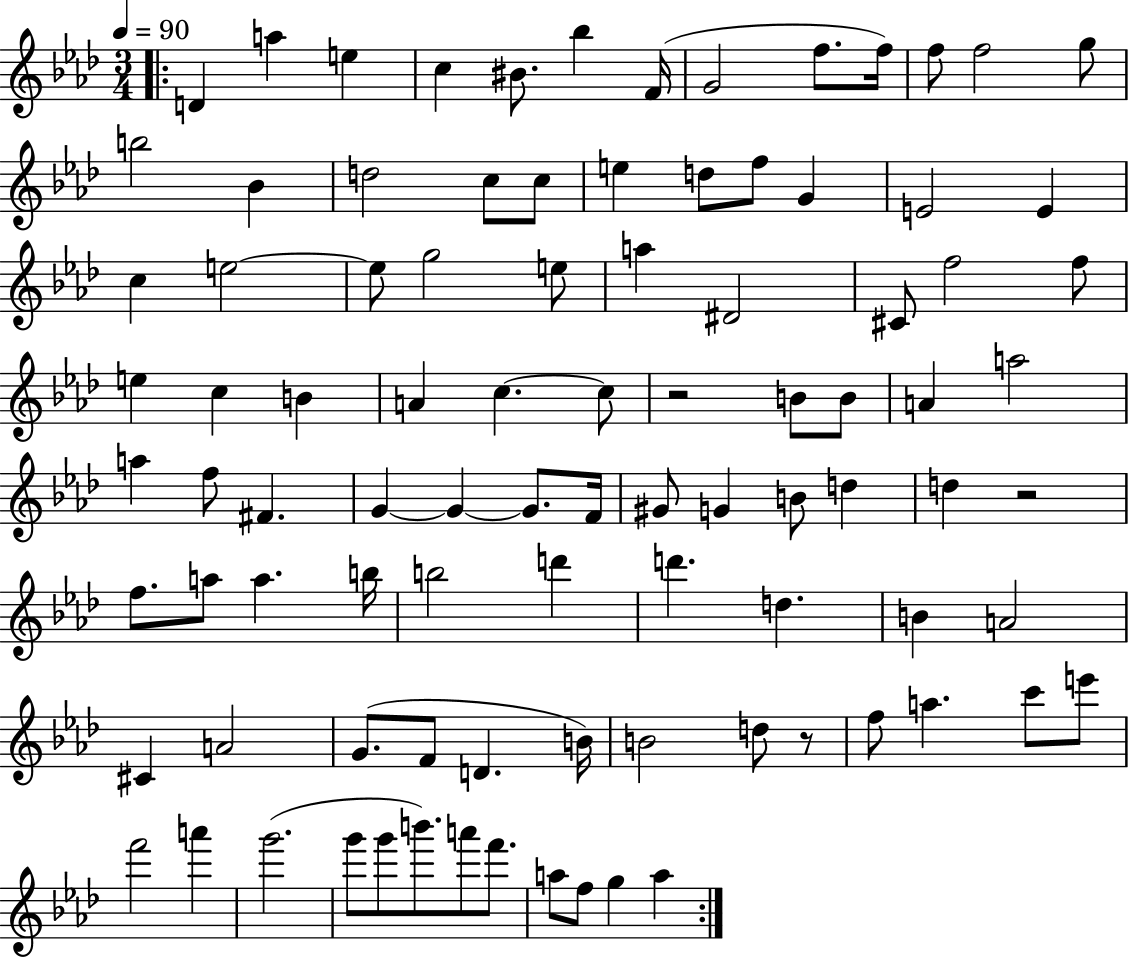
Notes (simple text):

D4/q A5/q E5/q C5/q B#4/e. Bb5/q F4/s G4/h F5/e. F5/s F5/e F5/h G5/e B5/h Bb4/q D5/h C5/e C5/e E5/q D5/e F5/e G4/q E4/h E4/q C5/q E5/h E5/e G5/h E5/e A5/q D#4/h C#4/e F5/h F5/e E5/q C5/q B4/q A4/q C5/q. C5/e R/h B4/e B4/e A4/q A5/h A5/q F5/e F#4/q. G4/q G4/q G4/e. F4/s G#4/e G4/q B4/e D5/q D5/q R/h F5/e. A5/e A5/q. B5/s B5/h D6/q D6/q. D5/q. B4/q A4/h C#4/q A4/h G4/e. F4/e D4/q. B4/s B4/h D5/e R/e F5/e A5/q. C6/e E6/e F6/h A6/q G6/h. G6/e G6/e B6/e. A6/e F6/e. A5/e F5/e G5/q A5/q